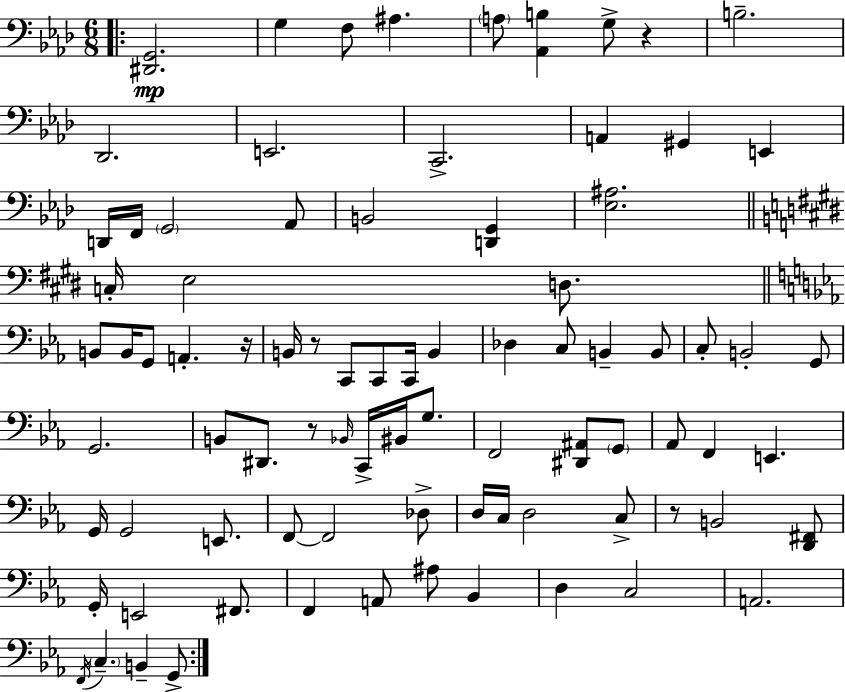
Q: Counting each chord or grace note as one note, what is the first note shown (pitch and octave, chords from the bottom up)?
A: [D#2,G2]